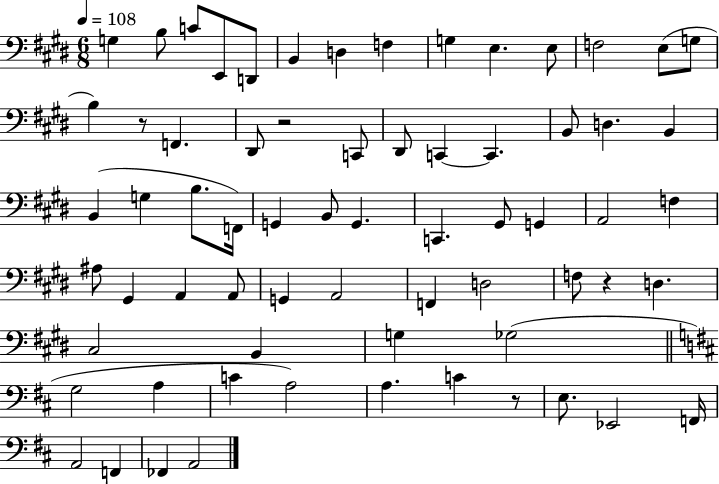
G3/q B3/e C4/e E2/e D2/e B2/q D3/q F3/q G3/q E3/q. E3/e F3/h E3/e G3/e B3/q R/e F2/q. D#2/e R/h C2/e D#2/e C2/q C2/q. B2/e D3/q. B2/q B2/q G3/q B3/e. F2/s G2/q B2/e G2/q. C2/q. G#2/e G2/q A2/h F3/q A#3/e G#2/q A2/q A2/e G2/q A2/h F2/q D3/h F3/e R/q D3/q. C#3/h B2/q G3/q Gb3/h G3/h A3/q C4/q A3/h A3/q. C4/q R/e E3/e. Eb2/h F2/s A2/h F2/q Fb2/q A2/h